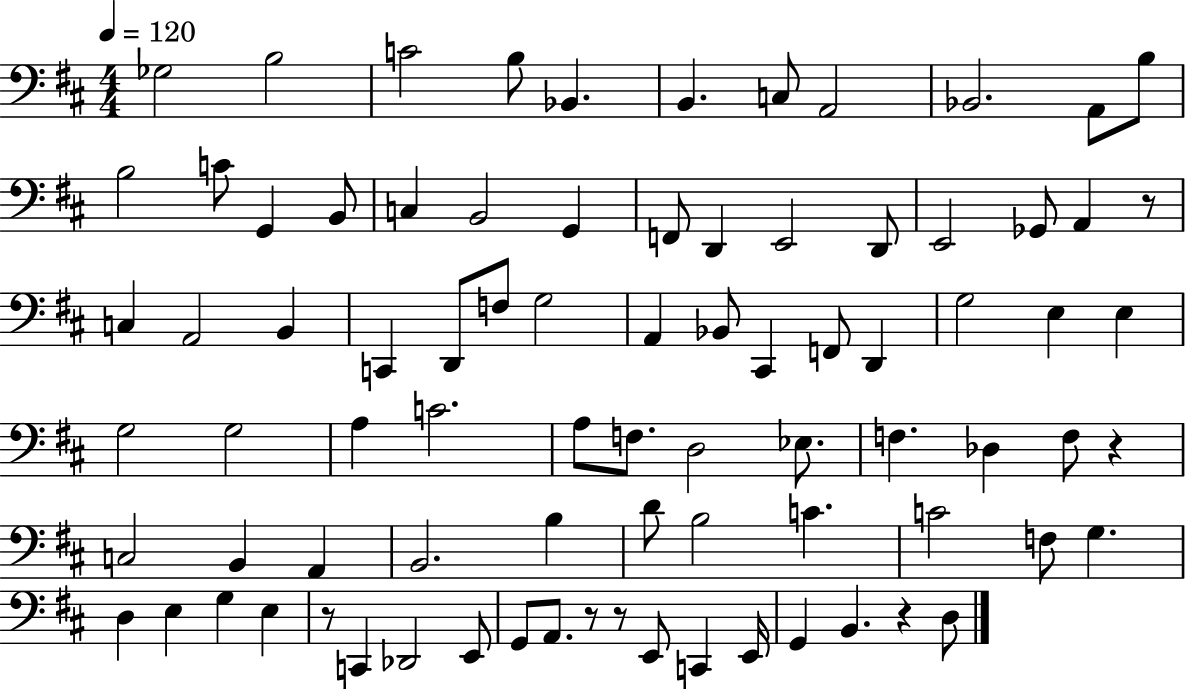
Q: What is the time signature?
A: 4/4